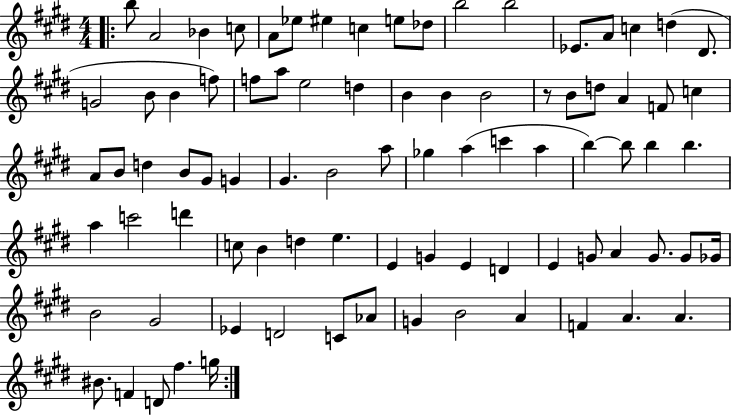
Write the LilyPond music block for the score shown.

{
  \clef treble
  \numericTimeSignature
  \time 4/4
  \key e \major
  \repeat volta 2 { \bar ".|:" b''8 a'2 bes'4 c''8 | a'8 ees''8 eis''4 c''4 e''8 des''8 | b''2 b''2 | ees'8. a'8 c''4 d''4( dis'8. | \break g'2 b'8 b'4 f''8) | f''8 a''8 e''2 d''4 | b'4 b'4 b'2 | r8 b'8 d''8 a'4 f'8 c''4 | \break a'8 b'8 d''4 b'8 gis'8 g'4 | gis'4. b'2 a''8 | ges''4 a''4( c'''4 a''4 | b''4~) b''8 b''4 b''4. | \break a''4 c'''2 d'''4 | c''8 b'4 d''4 e''4. | e'4 g'4 e'4 d'4 | e'4 g'8 a'4 g'8. g'8 ges'16 | \break b'2 gis'2 | ees'4 d'2 c'8 aes'8 | g'4 b'2 a'4 | f'4 a'4. a'4. | \break bis'8. f'4 d'8 fis''4. g''16 | }
}